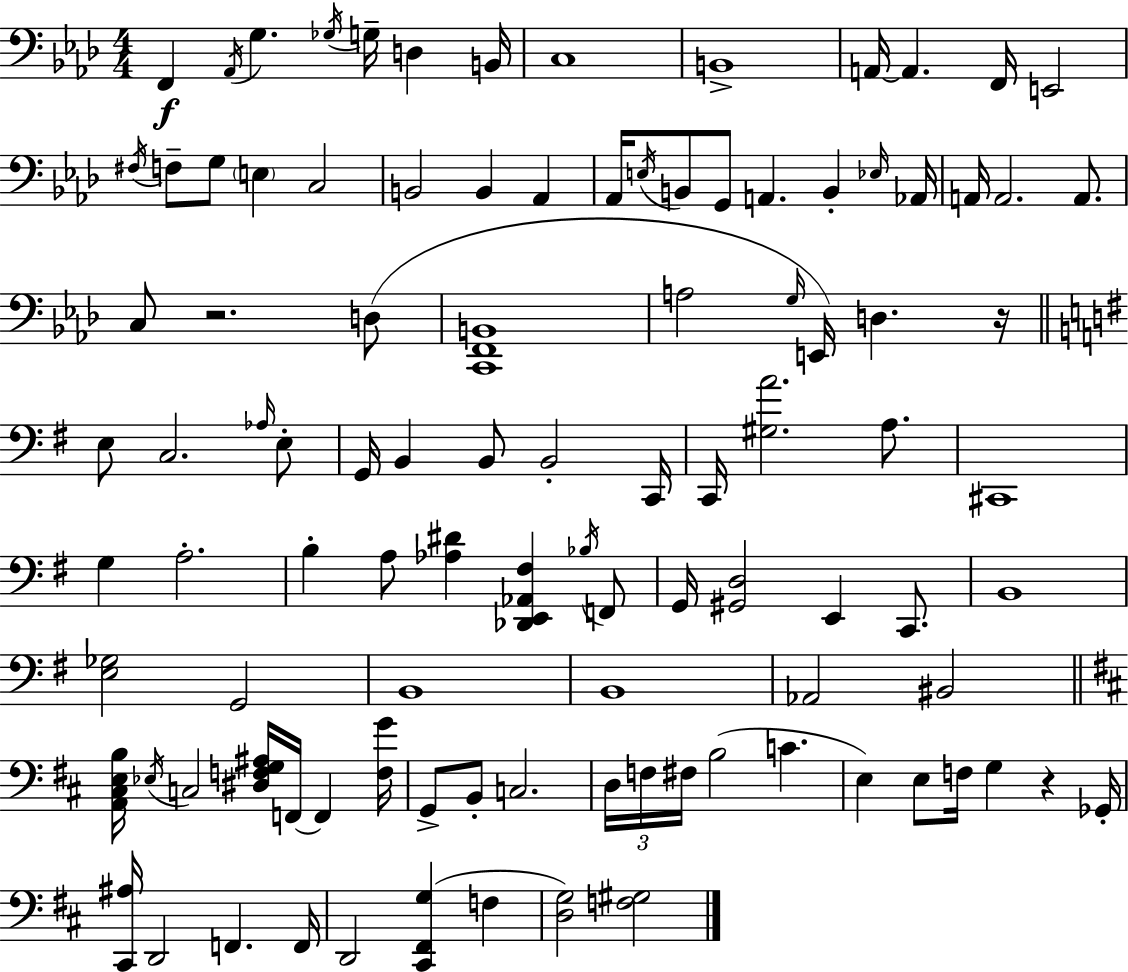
F2/q {Ab2/s} G3/q. {Gb3/s} G3/s D3/q B2/s C3/w B2/w A2/s A2/q. F2/s E2/h {F#3/s} F3/e G3/e E3/q C3/h B2/h B2/q Ab2/q Ab2/s {E3/s} B2/e G2/e A2/q. B2/q {Eb3/s} Ab2/s A2/s A2/h. A2/e. C3/e R/h. D3/e [C2,F2,B2]/w A3/h {G3/s} E2/s D3/q. R/s E3/e C3/h. {Ab3/s} E3/e G2/s B2/q B2/e B2/h C2/s C2/s [G#3,A4]/h. A3/e. C#2/w G3/q A3/h. B3/q A3/e [Ab3,D#4]/q [Db2,E2,Ab2,F#3]/q {Bb3/s} F2/e G2/s [G#2,D3]/h E2/q C2/e. B2/w [E3,Gb3]/h G2/h B2/w B2/w Ab2/h B#2/h [A2,C#3,E3,B3]/s {Eb3/s} C3/h [D#3,F3,G3,A#3]/s F2/s F2/q [F3,G4]/s G2/e B2/e C3/h. 3(D3/s F3/s F#3/s) B3/h C4/q. E3/q E3/e F3/s G3/q R/q Gb2/s [C#2,A#3]/s D2/h F2/q. F2/s D2/h [C#2,F#2,G3]/q F3/q [D3,G3]/h [F3,G#3]/h